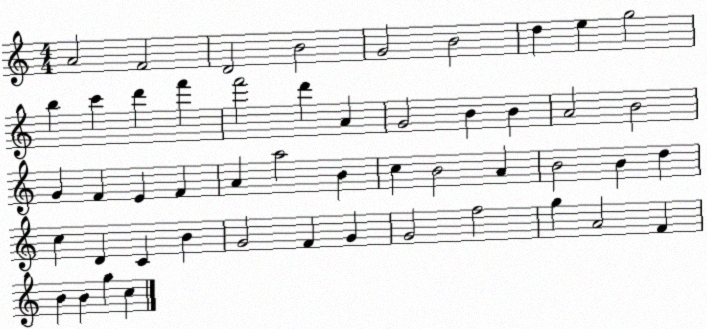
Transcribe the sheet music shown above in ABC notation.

X:1
T:
M:4/4
L:1/8
K:C
A4 F4 | D4 B4 | G4 B4 | d2 e2 g4 |
b2 c'2 d'2 f'2 | f'4 d'2 A2 | G4 B2 B2 | A4 B4 |
G2 F2 E2 F2 | A2 a4 B2 | c2 B4 A2 | B4 B2 d2 |
c2 D2 C2 B2 | G4 F2 G2 | G4 f4 | g2 A4 F2 |
B2 B2 g2 c2 |]